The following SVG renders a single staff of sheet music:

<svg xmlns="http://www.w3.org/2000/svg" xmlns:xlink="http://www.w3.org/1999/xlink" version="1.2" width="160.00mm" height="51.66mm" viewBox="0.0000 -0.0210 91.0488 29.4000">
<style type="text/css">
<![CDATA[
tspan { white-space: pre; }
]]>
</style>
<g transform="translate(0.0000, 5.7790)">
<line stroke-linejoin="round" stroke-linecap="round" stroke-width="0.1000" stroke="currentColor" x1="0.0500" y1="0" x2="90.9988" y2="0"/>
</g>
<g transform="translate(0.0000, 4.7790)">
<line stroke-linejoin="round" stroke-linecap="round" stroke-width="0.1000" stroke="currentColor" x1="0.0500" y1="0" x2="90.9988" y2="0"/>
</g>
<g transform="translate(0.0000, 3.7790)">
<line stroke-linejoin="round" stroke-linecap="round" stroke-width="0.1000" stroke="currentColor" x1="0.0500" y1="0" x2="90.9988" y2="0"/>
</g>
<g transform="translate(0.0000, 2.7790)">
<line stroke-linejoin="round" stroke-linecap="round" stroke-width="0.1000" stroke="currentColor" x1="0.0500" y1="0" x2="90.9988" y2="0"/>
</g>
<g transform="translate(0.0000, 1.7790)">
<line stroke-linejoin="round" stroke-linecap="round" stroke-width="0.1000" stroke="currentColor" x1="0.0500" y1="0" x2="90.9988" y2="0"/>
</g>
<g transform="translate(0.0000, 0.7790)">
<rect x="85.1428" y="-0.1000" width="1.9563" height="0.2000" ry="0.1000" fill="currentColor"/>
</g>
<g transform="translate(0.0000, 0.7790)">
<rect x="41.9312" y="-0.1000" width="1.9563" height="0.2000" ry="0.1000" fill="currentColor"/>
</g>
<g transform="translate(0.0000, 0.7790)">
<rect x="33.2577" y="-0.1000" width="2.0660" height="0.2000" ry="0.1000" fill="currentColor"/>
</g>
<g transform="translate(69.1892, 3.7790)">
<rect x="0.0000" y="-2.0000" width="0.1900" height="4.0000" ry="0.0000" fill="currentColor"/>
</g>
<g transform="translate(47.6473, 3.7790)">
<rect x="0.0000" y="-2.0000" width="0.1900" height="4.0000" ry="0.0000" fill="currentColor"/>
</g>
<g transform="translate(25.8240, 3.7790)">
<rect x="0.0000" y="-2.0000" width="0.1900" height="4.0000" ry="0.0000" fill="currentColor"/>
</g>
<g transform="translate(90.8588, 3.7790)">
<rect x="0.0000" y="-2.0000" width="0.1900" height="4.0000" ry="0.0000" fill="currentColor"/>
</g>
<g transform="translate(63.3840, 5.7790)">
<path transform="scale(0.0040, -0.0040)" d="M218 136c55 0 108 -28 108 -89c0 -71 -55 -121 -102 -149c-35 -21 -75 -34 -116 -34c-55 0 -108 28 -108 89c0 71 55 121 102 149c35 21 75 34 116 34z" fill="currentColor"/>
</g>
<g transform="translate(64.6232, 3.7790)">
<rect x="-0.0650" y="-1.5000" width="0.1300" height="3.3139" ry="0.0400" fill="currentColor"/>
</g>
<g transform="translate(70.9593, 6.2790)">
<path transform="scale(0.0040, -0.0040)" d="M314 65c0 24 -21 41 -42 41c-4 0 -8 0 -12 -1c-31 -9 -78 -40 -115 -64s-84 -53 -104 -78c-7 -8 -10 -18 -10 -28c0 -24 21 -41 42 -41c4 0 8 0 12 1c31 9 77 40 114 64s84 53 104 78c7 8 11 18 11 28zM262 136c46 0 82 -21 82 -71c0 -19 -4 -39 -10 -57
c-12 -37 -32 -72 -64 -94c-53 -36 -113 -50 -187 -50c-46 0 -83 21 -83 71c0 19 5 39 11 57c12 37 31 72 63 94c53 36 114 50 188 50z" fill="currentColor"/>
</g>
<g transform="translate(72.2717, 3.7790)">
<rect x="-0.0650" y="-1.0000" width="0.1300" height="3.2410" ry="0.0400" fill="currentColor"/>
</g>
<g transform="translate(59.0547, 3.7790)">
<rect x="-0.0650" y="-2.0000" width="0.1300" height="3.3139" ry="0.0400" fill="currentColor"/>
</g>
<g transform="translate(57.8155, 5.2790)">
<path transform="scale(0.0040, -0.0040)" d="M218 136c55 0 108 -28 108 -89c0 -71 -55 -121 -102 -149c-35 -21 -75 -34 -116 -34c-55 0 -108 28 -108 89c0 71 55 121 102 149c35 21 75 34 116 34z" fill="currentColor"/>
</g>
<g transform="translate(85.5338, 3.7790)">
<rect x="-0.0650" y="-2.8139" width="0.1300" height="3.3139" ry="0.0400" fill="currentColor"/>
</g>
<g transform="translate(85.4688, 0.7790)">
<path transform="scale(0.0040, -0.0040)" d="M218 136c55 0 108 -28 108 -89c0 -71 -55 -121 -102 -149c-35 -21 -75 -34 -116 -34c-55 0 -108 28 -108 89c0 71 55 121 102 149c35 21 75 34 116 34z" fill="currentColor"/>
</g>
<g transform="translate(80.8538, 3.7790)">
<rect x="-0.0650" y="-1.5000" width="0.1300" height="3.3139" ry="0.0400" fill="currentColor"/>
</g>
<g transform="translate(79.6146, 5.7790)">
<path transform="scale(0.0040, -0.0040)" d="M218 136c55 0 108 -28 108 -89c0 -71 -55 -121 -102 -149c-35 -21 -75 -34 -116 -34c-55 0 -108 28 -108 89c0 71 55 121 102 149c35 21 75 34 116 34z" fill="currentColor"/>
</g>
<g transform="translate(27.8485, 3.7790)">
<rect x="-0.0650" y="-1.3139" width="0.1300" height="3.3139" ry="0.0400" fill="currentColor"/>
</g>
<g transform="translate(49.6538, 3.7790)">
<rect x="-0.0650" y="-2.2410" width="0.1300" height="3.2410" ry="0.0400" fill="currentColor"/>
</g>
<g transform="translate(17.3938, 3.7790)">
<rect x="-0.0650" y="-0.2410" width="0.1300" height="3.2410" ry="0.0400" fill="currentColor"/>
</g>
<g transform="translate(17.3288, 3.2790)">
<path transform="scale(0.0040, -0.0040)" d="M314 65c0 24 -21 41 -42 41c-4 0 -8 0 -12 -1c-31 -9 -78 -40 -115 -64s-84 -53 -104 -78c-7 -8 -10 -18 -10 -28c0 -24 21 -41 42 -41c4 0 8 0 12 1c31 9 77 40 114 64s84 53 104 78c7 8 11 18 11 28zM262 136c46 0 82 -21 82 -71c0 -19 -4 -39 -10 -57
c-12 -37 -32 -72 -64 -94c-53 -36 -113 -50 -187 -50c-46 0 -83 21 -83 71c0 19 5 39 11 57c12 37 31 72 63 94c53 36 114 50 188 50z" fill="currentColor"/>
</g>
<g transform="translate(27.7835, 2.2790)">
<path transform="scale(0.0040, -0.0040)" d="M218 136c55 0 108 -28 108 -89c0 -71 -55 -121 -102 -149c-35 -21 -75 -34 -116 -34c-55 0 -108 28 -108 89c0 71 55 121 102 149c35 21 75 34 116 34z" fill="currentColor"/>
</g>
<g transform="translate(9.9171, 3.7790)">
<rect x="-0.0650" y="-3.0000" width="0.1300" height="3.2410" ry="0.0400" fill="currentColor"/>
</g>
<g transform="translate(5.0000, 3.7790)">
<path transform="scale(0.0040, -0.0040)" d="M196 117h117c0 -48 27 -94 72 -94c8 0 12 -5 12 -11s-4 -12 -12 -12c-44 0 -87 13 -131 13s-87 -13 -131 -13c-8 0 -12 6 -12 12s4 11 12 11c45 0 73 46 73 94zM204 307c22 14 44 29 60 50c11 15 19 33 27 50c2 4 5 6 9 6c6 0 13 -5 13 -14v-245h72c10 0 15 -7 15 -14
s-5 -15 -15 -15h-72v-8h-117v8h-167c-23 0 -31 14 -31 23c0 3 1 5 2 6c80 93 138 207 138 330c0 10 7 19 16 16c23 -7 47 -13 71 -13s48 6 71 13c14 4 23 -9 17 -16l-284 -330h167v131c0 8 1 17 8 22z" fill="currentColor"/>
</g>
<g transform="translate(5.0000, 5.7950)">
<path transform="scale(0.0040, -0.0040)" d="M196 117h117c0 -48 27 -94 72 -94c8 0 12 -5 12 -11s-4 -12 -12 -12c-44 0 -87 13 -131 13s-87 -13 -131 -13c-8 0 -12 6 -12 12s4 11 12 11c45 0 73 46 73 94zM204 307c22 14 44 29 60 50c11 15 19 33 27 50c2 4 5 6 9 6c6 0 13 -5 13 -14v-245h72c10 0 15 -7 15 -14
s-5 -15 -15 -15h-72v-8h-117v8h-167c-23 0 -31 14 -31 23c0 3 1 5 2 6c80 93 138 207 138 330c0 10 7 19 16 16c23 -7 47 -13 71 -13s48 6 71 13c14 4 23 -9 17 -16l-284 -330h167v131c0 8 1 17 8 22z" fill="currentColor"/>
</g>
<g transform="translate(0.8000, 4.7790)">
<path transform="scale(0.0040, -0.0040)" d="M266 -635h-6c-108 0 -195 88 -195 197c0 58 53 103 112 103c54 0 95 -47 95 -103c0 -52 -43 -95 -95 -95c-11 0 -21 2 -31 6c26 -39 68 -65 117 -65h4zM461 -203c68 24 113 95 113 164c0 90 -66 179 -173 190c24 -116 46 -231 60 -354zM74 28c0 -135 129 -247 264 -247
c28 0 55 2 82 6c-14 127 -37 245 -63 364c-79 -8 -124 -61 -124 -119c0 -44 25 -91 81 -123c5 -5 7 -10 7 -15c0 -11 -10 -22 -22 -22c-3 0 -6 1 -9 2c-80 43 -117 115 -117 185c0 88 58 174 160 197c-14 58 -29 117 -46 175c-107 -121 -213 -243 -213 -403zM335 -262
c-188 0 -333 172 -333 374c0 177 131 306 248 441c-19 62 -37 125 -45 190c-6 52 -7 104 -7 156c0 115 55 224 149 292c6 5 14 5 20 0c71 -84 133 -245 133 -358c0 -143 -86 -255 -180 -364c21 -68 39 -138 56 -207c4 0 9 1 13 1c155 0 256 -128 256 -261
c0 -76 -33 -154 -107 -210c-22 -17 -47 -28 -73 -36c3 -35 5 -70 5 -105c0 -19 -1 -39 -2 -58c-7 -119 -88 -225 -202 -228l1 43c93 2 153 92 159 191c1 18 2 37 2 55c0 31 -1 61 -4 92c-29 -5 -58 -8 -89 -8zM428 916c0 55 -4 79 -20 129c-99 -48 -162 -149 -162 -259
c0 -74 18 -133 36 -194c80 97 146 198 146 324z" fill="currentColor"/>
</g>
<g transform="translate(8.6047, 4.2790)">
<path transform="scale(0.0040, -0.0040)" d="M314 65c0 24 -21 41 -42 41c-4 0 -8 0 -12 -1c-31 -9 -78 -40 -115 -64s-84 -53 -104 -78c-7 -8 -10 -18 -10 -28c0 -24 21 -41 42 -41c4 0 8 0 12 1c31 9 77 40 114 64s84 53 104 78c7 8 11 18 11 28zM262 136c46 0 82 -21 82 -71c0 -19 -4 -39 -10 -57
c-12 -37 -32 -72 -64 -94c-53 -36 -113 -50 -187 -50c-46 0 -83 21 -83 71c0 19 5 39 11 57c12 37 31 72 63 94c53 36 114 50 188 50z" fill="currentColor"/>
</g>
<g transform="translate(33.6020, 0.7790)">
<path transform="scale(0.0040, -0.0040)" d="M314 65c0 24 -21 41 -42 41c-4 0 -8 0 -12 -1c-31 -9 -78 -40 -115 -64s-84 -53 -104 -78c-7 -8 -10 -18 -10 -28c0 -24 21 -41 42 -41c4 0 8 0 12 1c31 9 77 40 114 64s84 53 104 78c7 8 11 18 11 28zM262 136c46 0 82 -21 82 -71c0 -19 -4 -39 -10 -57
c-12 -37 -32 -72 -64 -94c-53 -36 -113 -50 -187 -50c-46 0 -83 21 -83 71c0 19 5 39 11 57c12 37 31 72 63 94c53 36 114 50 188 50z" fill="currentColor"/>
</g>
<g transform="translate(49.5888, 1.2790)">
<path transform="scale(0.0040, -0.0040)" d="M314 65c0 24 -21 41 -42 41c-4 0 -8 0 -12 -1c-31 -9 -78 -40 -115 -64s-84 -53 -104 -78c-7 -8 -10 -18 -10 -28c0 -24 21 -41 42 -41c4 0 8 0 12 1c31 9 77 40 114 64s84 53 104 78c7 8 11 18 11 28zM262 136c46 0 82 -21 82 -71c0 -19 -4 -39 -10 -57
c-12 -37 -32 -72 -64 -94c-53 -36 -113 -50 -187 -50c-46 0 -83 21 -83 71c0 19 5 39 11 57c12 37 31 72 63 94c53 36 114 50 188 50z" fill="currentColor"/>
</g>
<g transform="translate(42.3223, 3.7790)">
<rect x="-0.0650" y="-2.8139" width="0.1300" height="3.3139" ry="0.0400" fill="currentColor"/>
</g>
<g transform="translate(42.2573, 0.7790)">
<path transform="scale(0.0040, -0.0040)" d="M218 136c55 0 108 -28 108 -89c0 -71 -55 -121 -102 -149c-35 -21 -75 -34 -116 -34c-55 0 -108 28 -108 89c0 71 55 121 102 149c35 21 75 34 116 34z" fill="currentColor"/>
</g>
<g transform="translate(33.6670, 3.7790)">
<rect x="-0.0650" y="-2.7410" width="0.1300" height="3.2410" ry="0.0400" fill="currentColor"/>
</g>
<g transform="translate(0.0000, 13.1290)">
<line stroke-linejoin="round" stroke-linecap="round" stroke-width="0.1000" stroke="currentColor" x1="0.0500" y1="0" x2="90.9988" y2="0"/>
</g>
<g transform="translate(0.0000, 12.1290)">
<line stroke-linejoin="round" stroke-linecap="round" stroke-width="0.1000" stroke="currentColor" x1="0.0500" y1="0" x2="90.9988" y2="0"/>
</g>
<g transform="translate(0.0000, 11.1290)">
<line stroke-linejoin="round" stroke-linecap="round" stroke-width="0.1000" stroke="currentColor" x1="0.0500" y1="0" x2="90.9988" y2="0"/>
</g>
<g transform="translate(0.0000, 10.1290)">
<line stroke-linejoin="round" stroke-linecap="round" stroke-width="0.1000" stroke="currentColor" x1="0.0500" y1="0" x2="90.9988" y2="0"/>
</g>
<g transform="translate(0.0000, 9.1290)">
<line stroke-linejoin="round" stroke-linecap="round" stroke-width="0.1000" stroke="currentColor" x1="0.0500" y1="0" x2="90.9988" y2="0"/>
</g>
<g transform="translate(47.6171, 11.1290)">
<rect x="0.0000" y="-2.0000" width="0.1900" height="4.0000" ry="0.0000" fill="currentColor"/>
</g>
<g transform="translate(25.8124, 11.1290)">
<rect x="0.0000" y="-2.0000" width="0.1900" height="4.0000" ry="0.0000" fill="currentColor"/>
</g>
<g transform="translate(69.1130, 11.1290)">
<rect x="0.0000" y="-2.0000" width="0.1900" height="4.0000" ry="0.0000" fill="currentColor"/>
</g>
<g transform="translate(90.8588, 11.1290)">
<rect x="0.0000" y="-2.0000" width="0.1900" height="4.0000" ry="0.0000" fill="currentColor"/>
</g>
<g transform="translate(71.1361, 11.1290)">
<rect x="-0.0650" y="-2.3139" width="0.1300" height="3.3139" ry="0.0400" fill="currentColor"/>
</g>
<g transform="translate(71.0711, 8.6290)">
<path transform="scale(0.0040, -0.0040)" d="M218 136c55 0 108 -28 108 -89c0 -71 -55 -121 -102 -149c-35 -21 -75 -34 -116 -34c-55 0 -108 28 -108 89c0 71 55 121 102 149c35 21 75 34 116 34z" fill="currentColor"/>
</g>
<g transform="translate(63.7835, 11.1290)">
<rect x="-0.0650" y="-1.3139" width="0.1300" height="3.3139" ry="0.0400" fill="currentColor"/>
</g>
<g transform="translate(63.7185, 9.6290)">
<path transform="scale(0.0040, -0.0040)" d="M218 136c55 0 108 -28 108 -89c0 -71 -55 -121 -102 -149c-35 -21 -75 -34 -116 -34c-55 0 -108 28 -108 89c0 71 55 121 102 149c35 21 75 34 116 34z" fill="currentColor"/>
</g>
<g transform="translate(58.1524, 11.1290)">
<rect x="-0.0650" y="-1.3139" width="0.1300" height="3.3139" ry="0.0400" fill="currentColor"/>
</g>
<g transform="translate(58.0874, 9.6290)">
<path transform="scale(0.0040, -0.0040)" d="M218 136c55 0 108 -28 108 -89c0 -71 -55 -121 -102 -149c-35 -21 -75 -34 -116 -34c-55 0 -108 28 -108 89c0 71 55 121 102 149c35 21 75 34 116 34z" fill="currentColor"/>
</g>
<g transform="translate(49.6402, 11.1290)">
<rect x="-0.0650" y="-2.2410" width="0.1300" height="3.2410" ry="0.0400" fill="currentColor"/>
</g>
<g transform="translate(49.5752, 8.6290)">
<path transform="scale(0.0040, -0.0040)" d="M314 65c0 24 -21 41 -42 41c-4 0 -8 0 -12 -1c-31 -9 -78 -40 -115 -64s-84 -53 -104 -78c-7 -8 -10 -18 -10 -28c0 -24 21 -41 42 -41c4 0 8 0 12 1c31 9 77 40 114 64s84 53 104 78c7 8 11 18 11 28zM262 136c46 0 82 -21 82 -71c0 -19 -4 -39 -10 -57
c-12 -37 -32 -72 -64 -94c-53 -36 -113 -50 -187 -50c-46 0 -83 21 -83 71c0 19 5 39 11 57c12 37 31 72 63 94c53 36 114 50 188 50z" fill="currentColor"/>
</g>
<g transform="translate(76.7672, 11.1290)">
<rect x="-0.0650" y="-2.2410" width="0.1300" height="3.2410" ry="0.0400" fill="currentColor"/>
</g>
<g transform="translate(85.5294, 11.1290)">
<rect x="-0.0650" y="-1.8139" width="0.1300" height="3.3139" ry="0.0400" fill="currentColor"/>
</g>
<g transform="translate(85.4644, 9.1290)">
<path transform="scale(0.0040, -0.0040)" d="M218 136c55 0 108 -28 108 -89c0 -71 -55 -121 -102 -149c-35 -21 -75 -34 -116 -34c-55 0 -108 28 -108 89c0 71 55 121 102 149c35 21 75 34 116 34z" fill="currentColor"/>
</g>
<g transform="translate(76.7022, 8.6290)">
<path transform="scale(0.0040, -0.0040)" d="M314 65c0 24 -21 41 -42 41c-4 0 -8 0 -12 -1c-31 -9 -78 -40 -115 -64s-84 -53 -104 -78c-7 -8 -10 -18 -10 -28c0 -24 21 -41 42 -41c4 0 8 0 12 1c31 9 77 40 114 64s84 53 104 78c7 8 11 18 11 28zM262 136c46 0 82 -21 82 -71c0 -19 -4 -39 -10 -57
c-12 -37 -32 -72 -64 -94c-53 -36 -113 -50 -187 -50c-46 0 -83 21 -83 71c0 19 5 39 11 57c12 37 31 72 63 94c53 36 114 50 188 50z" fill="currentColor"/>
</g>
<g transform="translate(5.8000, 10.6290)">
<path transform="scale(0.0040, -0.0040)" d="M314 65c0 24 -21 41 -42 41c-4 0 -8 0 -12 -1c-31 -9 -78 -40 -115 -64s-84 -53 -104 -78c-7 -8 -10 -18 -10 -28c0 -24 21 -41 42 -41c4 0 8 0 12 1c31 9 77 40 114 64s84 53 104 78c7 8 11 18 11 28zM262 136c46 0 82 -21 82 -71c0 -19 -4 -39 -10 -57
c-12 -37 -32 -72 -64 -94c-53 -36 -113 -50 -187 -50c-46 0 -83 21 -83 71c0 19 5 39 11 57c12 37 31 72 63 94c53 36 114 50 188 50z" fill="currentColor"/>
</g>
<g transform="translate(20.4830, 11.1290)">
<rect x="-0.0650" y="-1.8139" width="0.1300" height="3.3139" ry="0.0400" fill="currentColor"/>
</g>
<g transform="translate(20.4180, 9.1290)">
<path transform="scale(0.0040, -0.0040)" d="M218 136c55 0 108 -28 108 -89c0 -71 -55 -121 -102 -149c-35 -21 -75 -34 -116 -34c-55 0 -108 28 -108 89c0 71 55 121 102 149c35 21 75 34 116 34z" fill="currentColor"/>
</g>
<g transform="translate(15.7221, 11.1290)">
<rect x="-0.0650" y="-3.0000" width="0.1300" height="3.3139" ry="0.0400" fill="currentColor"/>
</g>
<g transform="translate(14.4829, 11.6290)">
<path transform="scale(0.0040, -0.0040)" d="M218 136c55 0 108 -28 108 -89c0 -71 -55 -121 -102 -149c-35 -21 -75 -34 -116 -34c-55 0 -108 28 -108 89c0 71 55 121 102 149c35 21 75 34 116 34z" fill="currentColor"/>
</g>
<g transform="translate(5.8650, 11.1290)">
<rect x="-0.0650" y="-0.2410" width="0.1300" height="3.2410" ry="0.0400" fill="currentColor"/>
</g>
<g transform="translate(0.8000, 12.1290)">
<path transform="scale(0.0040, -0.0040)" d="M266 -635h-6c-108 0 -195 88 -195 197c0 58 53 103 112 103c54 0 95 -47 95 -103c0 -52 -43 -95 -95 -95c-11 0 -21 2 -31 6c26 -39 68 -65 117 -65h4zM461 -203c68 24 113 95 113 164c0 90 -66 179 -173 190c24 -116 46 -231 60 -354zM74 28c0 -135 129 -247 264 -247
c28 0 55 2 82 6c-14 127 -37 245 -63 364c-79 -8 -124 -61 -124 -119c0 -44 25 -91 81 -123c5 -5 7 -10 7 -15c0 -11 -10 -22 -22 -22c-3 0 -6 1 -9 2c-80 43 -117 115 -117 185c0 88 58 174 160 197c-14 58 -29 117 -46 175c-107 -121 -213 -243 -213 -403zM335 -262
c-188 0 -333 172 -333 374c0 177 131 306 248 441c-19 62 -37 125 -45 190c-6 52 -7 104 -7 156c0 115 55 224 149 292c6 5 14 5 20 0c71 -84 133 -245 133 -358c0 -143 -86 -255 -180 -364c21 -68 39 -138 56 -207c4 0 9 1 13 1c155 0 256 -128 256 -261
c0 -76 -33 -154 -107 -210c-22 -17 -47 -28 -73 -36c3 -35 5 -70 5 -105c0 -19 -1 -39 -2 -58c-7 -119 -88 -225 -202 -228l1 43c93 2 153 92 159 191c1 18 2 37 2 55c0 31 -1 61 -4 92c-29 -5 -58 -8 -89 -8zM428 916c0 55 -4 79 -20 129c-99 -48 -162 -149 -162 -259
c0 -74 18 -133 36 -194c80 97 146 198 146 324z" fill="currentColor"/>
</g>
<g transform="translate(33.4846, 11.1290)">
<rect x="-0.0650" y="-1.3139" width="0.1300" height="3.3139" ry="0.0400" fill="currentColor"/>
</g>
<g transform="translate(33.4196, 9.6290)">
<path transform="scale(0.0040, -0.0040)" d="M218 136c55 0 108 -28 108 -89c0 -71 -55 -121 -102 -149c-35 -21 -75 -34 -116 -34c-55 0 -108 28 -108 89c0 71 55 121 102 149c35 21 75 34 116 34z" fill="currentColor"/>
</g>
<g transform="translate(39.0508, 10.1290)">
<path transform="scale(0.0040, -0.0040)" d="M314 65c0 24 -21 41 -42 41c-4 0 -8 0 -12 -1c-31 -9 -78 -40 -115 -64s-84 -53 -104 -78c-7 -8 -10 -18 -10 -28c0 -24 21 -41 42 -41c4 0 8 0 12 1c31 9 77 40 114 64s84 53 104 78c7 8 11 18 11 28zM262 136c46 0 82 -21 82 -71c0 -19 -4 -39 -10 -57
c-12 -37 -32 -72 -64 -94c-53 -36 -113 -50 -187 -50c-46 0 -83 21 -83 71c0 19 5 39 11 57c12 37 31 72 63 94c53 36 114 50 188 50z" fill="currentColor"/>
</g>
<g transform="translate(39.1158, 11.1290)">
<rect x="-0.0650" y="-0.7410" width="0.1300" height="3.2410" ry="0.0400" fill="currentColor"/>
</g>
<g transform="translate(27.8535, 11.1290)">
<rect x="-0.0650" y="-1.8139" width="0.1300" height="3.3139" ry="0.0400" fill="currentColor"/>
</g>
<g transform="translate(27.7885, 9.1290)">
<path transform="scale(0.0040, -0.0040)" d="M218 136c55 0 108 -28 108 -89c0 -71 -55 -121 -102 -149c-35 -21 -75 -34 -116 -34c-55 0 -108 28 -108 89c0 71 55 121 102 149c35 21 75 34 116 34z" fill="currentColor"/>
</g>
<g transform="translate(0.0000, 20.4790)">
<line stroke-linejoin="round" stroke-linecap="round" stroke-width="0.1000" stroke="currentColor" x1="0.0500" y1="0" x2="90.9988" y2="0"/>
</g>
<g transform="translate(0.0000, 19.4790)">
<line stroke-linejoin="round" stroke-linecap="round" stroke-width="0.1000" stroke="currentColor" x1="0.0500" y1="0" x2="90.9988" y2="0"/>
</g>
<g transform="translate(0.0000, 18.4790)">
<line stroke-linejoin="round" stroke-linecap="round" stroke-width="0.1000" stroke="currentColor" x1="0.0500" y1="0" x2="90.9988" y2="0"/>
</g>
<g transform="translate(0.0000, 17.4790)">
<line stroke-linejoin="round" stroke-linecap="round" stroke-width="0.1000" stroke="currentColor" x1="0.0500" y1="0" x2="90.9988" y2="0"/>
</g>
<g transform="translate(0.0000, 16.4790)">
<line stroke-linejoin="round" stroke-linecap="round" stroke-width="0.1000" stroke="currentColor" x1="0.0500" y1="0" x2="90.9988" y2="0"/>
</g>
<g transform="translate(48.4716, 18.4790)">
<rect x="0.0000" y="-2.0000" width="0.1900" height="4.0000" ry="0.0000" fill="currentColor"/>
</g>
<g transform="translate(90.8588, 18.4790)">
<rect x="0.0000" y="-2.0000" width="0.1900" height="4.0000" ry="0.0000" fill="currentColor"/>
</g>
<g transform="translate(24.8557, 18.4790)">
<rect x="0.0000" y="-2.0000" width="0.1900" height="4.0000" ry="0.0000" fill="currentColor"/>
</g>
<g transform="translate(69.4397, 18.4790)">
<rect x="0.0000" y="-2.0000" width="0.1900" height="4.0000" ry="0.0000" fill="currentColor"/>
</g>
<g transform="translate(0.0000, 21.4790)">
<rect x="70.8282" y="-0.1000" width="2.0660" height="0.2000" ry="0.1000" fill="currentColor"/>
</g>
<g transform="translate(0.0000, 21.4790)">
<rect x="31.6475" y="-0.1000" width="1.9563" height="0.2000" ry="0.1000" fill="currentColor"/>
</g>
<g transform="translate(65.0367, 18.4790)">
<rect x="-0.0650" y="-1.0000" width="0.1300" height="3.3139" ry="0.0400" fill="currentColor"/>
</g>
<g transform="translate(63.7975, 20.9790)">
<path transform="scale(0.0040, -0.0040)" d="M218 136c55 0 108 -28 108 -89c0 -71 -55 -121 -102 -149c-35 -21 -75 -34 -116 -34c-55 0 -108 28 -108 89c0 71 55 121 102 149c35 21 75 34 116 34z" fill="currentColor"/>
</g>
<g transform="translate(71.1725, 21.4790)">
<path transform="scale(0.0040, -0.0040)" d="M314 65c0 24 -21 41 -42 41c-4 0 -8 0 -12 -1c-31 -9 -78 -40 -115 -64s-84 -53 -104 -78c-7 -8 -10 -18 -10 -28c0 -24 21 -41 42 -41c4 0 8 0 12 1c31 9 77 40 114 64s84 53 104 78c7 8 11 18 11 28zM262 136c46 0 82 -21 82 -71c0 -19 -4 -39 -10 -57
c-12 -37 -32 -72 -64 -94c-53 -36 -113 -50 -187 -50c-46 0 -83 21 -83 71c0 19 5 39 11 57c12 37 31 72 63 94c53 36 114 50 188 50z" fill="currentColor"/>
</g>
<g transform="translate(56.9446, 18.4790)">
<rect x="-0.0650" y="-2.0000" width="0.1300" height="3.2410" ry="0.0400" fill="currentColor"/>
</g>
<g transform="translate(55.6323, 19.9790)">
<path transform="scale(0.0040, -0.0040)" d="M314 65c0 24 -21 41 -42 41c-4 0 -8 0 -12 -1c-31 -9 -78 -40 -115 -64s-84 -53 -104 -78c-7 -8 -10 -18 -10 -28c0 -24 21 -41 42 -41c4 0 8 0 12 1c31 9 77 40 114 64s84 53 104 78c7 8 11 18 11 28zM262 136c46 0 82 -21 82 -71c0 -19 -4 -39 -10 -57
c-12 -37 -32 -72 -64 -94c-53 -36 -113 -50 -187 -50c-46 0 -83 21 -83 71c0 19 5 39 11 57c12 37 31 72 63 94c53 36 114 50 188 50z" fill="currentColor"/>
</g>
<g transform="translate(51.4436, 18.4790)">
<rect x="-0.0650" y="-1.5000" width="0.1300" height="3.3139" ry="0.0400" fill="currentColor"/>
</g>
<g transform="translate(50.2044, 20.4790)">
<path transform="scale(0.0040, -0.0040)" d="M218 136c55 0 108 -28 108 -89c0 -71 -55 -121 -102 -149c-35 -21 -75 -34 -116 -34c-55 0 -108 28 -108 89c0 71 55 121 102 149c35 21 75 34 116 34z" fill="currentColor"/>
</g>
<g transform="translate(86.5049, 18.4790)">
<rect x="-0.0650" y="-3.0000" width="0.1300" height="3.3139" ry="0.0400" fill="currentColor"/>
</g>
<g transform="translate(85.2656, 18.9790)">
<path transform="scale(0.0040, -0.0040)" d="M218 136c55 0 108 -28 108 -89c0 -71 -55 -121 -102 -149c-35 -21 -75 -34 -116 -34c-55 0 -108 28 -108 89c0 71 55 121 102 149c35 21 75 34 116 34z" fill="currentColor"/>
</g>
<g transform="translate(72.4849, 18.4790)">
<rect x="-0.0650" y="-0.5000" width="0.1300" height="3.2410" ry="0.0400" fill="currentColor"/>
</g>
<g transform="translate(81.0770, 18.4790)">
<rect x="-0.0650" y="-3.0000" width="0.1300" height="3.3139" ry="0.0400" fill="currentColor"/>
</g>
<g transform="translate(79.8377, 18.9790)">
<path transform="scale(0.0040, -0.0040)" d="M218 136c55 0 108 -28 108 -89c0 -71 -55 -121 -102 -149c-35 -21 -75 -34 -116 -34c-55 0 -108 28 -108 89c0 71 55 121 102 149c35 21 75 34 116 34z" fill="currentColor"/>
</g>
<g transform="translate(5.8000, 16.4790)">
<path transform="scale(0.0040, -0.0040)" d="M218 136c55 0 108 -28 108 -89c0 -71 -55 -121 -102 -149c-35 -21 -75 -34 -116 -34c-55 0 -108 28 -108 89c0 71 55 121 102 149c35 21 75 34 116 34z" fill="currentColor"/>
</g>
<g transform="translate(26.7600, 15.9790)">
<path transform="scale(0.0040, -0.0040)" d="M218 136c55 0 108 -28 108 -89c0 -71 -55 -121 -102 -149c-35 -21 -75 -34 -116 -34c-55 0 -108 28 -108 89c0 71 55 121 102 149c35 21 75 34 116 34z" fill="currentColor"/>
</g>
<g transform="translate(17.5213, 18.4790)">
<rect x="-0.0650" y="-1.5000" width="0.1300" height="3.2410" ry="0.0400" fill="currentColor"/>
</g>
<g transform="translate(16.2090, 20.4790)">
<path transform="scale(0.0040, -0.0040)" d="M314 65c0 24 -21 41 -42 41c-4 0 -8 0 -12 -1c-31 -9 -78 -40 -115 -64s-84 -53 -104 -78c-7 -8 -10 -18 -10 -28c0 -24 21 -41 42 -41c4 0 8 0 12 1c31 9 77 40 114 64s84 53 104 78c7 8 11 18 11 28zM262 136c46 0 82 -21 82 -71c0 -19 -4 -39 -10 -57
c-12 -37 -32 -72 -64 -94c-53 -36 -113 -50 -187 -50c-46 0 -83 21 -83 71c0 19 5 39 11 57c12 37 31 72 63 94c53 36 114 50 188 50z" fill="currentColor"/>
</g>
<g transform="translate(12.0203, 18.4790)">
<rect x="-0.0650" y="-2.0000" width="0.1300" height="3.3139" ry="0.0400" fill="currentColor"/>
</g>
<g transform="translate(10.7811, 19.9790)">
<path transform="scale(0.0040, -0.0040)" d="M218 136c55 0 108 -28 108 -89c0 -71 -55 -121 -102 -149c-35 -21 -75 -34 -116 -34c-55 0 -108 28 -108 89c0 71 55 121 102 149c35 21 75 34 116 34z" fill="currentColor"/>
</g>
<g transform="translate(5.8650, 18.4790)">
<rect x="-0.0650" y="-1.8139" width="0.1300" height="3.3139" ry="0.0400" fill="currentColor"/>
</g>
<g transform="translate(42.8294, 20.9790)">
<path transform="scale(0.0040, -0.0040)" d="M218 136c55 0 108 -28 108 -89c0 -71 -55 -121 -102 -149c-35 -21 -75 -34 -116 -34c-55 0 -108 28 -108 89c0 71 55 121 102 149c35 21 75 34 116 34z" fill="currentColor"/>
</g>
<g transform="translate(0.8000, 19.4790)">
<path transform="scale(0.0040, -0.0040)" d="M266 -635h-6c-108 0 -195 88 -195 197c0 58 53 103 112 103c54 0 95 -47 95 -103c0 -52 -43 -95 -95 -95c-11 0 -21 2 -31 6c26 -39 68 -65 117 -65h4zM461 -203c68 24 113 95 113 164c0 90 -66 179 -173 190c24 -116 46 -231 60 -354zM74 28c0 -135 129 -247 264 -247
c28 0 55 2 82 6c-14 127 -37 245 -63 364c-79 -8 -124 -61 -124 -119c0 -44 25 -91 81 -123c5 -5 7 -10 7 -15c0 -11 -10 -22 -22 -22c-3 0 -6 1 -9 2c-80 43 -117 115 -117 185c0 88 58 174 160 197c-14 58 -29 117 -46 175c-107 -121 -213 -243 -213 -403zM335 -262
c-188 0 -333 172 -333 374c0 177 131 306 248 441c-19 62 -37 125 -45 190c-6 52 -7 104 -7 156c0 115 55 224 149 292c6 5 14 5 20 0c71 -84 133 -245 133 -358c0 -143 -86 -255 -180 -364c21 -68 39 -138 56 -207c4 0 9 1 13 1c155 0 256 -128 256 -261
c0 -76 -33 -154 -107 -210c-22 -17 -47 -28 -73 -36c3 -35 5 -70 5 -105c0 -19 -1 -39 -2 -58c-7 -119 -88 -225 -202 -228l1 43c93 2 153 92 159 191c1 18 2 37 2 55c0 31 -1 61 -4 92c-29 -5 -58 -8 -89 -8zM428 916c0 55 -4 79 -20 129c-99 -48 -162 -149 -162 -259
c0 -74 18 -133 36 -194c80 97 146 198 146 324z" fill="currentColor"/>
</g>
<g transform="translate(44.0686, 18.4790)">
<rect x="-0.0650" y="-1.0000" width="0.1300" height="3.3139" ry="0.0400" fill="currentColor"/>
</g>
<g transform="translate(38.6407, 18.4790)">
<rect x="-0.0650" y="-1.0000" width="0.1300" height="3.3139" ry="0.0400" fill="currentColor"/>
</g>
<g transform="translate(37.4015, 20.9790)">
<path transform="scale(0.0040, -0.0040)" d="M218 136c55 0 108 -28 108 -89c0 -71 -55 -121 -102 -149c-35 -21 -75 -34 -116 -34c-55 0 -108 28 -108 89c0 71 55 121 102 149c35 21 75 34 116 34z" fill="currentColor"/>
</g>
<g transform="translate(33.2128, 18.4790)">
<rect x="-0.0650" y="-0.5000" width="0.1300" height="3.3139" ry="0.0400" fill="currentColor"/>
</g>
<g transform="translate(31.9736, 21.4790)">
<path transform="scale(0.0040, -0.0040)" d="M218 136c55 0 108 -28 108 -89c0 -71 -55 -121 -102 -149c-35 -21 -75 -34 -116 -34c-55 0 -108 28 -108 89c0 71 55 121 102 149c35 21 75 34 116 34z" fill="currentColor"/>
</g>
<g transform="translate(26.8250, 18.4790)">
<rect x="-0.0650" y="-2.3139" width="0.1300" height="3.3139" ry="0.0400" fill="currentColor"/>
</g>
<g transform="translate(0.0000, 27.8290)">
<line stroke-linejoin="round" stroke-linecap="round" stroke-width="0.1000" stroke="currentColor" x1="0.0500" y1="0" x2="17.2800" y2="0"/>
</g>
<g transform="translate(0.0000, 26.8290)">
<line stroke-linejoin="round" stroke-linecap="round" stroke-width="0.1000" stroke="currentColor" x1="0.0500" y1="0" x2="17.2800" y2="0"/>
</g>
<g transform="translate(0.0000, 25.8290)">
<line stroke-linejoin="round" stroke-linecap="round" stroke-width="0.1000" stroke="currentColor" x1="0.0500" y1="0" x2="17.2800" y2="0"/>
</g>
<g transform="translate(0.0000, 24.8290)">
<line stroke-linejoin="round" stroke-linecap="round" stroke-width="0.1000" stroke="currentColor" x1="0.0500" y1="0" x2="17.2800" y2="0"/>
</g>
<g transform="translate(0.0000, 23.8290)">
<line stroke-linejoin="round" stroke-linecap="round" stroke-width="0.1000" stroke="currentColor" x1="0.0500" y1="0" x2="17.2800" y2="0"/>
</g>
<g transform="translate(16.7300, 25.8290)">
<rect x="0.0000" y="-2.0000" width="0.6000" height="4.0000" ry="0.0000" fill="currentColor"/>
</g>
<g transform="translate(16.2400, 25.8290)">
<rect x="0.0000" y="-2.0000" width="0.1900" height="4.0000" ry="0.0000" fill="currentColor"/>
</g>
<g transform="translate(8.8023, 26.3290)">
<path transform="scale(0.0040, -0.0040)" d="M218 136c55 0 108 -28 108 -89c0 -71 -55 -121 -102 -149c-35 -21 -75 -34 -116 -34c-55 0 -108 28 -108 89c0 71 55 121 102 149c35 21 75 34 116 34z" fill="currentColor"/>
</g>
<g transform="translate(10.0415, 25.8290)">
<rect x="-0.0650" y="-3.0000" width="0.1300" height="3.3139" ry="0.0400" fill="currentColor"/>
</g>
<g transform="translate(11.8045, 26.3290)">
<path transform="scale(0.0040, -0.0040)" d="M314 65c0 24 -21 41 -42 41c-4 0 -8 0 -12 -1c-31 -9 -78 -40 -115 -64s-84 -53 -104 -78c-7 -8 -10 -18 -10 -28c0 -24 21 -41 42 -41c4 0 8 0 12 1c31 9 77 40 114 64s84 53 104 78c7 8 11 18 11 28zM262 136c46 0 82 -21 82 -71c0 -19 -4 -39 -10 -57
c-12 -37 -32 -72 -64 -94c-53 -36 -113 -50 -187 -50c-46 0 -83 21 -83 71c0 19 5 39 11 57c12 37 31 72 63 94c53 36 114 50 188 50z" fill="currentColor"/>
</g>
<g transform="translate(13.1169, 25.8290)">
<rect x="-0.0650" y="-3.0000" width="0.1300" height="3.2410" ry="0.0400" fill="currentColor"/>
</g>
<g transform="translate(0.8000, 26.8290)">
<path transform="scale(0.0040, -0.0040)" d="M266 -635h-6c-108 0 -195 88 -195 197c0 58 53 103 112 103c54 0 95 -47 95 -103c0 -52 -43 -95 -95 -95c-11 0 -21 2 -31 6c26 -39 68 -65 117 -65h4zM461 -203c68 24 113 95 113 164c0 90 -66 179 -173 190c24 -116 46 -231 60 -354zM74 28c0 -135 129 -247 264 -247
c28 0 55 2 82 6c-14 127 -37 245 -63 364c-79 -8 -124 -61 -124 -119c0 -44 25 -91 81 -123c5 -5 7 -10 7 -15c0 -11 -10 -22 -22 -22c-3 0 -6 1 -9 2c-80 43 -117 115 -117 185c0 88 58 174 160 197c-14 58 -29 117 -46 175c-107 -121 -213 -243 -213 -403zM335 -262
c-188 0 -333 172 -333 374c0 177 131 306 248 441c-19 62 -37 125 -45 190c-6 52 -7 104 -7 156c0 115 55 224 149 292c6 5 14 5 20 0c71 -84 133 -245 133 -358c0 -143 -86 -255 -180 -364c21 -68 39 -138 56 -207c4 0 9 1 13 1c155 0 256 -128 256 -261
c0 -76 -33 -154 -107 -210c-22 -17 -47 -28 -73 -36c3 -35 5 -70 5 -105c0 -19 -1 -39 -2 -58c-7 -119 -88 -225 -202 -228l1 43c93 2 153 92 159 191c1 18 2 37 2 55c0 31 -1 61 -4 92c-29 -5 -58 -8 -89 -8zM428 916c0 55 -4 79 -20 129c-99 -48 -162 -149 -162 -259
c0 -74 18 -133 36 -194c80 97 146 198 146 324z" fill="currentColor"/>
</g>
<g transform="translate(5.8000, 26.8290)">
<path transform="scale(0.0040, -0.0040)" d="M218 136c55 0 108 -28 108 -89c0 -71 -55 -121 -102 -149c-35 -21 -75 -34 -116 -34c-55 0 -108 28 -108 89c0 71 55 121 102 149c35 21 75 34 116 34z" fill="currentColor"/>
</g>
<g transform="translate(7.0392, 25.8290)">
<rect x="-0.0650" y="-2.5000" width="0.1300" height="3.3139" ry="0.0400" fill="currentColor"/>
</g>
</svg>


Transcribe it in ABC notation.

X:1
T:
M:4/4
L:1/8
K:C
A4 c4 | e2 a4 a2 | g4 F2 E2 | D4 E2 a2 |
c4 A2 f2 | f2 e2 d4 | g4 e2 e2 | g2 g4 f2 |
f2 F2 E4 | g2 C2 D2 D2 | E2 F4 D2 | C4 A2 A2 |
G2 A2 A4 |]